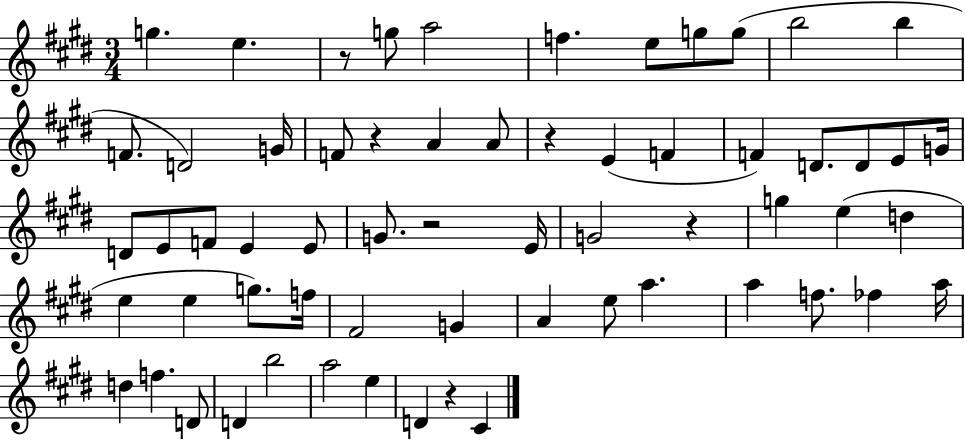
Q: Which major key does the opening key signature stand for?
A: E major